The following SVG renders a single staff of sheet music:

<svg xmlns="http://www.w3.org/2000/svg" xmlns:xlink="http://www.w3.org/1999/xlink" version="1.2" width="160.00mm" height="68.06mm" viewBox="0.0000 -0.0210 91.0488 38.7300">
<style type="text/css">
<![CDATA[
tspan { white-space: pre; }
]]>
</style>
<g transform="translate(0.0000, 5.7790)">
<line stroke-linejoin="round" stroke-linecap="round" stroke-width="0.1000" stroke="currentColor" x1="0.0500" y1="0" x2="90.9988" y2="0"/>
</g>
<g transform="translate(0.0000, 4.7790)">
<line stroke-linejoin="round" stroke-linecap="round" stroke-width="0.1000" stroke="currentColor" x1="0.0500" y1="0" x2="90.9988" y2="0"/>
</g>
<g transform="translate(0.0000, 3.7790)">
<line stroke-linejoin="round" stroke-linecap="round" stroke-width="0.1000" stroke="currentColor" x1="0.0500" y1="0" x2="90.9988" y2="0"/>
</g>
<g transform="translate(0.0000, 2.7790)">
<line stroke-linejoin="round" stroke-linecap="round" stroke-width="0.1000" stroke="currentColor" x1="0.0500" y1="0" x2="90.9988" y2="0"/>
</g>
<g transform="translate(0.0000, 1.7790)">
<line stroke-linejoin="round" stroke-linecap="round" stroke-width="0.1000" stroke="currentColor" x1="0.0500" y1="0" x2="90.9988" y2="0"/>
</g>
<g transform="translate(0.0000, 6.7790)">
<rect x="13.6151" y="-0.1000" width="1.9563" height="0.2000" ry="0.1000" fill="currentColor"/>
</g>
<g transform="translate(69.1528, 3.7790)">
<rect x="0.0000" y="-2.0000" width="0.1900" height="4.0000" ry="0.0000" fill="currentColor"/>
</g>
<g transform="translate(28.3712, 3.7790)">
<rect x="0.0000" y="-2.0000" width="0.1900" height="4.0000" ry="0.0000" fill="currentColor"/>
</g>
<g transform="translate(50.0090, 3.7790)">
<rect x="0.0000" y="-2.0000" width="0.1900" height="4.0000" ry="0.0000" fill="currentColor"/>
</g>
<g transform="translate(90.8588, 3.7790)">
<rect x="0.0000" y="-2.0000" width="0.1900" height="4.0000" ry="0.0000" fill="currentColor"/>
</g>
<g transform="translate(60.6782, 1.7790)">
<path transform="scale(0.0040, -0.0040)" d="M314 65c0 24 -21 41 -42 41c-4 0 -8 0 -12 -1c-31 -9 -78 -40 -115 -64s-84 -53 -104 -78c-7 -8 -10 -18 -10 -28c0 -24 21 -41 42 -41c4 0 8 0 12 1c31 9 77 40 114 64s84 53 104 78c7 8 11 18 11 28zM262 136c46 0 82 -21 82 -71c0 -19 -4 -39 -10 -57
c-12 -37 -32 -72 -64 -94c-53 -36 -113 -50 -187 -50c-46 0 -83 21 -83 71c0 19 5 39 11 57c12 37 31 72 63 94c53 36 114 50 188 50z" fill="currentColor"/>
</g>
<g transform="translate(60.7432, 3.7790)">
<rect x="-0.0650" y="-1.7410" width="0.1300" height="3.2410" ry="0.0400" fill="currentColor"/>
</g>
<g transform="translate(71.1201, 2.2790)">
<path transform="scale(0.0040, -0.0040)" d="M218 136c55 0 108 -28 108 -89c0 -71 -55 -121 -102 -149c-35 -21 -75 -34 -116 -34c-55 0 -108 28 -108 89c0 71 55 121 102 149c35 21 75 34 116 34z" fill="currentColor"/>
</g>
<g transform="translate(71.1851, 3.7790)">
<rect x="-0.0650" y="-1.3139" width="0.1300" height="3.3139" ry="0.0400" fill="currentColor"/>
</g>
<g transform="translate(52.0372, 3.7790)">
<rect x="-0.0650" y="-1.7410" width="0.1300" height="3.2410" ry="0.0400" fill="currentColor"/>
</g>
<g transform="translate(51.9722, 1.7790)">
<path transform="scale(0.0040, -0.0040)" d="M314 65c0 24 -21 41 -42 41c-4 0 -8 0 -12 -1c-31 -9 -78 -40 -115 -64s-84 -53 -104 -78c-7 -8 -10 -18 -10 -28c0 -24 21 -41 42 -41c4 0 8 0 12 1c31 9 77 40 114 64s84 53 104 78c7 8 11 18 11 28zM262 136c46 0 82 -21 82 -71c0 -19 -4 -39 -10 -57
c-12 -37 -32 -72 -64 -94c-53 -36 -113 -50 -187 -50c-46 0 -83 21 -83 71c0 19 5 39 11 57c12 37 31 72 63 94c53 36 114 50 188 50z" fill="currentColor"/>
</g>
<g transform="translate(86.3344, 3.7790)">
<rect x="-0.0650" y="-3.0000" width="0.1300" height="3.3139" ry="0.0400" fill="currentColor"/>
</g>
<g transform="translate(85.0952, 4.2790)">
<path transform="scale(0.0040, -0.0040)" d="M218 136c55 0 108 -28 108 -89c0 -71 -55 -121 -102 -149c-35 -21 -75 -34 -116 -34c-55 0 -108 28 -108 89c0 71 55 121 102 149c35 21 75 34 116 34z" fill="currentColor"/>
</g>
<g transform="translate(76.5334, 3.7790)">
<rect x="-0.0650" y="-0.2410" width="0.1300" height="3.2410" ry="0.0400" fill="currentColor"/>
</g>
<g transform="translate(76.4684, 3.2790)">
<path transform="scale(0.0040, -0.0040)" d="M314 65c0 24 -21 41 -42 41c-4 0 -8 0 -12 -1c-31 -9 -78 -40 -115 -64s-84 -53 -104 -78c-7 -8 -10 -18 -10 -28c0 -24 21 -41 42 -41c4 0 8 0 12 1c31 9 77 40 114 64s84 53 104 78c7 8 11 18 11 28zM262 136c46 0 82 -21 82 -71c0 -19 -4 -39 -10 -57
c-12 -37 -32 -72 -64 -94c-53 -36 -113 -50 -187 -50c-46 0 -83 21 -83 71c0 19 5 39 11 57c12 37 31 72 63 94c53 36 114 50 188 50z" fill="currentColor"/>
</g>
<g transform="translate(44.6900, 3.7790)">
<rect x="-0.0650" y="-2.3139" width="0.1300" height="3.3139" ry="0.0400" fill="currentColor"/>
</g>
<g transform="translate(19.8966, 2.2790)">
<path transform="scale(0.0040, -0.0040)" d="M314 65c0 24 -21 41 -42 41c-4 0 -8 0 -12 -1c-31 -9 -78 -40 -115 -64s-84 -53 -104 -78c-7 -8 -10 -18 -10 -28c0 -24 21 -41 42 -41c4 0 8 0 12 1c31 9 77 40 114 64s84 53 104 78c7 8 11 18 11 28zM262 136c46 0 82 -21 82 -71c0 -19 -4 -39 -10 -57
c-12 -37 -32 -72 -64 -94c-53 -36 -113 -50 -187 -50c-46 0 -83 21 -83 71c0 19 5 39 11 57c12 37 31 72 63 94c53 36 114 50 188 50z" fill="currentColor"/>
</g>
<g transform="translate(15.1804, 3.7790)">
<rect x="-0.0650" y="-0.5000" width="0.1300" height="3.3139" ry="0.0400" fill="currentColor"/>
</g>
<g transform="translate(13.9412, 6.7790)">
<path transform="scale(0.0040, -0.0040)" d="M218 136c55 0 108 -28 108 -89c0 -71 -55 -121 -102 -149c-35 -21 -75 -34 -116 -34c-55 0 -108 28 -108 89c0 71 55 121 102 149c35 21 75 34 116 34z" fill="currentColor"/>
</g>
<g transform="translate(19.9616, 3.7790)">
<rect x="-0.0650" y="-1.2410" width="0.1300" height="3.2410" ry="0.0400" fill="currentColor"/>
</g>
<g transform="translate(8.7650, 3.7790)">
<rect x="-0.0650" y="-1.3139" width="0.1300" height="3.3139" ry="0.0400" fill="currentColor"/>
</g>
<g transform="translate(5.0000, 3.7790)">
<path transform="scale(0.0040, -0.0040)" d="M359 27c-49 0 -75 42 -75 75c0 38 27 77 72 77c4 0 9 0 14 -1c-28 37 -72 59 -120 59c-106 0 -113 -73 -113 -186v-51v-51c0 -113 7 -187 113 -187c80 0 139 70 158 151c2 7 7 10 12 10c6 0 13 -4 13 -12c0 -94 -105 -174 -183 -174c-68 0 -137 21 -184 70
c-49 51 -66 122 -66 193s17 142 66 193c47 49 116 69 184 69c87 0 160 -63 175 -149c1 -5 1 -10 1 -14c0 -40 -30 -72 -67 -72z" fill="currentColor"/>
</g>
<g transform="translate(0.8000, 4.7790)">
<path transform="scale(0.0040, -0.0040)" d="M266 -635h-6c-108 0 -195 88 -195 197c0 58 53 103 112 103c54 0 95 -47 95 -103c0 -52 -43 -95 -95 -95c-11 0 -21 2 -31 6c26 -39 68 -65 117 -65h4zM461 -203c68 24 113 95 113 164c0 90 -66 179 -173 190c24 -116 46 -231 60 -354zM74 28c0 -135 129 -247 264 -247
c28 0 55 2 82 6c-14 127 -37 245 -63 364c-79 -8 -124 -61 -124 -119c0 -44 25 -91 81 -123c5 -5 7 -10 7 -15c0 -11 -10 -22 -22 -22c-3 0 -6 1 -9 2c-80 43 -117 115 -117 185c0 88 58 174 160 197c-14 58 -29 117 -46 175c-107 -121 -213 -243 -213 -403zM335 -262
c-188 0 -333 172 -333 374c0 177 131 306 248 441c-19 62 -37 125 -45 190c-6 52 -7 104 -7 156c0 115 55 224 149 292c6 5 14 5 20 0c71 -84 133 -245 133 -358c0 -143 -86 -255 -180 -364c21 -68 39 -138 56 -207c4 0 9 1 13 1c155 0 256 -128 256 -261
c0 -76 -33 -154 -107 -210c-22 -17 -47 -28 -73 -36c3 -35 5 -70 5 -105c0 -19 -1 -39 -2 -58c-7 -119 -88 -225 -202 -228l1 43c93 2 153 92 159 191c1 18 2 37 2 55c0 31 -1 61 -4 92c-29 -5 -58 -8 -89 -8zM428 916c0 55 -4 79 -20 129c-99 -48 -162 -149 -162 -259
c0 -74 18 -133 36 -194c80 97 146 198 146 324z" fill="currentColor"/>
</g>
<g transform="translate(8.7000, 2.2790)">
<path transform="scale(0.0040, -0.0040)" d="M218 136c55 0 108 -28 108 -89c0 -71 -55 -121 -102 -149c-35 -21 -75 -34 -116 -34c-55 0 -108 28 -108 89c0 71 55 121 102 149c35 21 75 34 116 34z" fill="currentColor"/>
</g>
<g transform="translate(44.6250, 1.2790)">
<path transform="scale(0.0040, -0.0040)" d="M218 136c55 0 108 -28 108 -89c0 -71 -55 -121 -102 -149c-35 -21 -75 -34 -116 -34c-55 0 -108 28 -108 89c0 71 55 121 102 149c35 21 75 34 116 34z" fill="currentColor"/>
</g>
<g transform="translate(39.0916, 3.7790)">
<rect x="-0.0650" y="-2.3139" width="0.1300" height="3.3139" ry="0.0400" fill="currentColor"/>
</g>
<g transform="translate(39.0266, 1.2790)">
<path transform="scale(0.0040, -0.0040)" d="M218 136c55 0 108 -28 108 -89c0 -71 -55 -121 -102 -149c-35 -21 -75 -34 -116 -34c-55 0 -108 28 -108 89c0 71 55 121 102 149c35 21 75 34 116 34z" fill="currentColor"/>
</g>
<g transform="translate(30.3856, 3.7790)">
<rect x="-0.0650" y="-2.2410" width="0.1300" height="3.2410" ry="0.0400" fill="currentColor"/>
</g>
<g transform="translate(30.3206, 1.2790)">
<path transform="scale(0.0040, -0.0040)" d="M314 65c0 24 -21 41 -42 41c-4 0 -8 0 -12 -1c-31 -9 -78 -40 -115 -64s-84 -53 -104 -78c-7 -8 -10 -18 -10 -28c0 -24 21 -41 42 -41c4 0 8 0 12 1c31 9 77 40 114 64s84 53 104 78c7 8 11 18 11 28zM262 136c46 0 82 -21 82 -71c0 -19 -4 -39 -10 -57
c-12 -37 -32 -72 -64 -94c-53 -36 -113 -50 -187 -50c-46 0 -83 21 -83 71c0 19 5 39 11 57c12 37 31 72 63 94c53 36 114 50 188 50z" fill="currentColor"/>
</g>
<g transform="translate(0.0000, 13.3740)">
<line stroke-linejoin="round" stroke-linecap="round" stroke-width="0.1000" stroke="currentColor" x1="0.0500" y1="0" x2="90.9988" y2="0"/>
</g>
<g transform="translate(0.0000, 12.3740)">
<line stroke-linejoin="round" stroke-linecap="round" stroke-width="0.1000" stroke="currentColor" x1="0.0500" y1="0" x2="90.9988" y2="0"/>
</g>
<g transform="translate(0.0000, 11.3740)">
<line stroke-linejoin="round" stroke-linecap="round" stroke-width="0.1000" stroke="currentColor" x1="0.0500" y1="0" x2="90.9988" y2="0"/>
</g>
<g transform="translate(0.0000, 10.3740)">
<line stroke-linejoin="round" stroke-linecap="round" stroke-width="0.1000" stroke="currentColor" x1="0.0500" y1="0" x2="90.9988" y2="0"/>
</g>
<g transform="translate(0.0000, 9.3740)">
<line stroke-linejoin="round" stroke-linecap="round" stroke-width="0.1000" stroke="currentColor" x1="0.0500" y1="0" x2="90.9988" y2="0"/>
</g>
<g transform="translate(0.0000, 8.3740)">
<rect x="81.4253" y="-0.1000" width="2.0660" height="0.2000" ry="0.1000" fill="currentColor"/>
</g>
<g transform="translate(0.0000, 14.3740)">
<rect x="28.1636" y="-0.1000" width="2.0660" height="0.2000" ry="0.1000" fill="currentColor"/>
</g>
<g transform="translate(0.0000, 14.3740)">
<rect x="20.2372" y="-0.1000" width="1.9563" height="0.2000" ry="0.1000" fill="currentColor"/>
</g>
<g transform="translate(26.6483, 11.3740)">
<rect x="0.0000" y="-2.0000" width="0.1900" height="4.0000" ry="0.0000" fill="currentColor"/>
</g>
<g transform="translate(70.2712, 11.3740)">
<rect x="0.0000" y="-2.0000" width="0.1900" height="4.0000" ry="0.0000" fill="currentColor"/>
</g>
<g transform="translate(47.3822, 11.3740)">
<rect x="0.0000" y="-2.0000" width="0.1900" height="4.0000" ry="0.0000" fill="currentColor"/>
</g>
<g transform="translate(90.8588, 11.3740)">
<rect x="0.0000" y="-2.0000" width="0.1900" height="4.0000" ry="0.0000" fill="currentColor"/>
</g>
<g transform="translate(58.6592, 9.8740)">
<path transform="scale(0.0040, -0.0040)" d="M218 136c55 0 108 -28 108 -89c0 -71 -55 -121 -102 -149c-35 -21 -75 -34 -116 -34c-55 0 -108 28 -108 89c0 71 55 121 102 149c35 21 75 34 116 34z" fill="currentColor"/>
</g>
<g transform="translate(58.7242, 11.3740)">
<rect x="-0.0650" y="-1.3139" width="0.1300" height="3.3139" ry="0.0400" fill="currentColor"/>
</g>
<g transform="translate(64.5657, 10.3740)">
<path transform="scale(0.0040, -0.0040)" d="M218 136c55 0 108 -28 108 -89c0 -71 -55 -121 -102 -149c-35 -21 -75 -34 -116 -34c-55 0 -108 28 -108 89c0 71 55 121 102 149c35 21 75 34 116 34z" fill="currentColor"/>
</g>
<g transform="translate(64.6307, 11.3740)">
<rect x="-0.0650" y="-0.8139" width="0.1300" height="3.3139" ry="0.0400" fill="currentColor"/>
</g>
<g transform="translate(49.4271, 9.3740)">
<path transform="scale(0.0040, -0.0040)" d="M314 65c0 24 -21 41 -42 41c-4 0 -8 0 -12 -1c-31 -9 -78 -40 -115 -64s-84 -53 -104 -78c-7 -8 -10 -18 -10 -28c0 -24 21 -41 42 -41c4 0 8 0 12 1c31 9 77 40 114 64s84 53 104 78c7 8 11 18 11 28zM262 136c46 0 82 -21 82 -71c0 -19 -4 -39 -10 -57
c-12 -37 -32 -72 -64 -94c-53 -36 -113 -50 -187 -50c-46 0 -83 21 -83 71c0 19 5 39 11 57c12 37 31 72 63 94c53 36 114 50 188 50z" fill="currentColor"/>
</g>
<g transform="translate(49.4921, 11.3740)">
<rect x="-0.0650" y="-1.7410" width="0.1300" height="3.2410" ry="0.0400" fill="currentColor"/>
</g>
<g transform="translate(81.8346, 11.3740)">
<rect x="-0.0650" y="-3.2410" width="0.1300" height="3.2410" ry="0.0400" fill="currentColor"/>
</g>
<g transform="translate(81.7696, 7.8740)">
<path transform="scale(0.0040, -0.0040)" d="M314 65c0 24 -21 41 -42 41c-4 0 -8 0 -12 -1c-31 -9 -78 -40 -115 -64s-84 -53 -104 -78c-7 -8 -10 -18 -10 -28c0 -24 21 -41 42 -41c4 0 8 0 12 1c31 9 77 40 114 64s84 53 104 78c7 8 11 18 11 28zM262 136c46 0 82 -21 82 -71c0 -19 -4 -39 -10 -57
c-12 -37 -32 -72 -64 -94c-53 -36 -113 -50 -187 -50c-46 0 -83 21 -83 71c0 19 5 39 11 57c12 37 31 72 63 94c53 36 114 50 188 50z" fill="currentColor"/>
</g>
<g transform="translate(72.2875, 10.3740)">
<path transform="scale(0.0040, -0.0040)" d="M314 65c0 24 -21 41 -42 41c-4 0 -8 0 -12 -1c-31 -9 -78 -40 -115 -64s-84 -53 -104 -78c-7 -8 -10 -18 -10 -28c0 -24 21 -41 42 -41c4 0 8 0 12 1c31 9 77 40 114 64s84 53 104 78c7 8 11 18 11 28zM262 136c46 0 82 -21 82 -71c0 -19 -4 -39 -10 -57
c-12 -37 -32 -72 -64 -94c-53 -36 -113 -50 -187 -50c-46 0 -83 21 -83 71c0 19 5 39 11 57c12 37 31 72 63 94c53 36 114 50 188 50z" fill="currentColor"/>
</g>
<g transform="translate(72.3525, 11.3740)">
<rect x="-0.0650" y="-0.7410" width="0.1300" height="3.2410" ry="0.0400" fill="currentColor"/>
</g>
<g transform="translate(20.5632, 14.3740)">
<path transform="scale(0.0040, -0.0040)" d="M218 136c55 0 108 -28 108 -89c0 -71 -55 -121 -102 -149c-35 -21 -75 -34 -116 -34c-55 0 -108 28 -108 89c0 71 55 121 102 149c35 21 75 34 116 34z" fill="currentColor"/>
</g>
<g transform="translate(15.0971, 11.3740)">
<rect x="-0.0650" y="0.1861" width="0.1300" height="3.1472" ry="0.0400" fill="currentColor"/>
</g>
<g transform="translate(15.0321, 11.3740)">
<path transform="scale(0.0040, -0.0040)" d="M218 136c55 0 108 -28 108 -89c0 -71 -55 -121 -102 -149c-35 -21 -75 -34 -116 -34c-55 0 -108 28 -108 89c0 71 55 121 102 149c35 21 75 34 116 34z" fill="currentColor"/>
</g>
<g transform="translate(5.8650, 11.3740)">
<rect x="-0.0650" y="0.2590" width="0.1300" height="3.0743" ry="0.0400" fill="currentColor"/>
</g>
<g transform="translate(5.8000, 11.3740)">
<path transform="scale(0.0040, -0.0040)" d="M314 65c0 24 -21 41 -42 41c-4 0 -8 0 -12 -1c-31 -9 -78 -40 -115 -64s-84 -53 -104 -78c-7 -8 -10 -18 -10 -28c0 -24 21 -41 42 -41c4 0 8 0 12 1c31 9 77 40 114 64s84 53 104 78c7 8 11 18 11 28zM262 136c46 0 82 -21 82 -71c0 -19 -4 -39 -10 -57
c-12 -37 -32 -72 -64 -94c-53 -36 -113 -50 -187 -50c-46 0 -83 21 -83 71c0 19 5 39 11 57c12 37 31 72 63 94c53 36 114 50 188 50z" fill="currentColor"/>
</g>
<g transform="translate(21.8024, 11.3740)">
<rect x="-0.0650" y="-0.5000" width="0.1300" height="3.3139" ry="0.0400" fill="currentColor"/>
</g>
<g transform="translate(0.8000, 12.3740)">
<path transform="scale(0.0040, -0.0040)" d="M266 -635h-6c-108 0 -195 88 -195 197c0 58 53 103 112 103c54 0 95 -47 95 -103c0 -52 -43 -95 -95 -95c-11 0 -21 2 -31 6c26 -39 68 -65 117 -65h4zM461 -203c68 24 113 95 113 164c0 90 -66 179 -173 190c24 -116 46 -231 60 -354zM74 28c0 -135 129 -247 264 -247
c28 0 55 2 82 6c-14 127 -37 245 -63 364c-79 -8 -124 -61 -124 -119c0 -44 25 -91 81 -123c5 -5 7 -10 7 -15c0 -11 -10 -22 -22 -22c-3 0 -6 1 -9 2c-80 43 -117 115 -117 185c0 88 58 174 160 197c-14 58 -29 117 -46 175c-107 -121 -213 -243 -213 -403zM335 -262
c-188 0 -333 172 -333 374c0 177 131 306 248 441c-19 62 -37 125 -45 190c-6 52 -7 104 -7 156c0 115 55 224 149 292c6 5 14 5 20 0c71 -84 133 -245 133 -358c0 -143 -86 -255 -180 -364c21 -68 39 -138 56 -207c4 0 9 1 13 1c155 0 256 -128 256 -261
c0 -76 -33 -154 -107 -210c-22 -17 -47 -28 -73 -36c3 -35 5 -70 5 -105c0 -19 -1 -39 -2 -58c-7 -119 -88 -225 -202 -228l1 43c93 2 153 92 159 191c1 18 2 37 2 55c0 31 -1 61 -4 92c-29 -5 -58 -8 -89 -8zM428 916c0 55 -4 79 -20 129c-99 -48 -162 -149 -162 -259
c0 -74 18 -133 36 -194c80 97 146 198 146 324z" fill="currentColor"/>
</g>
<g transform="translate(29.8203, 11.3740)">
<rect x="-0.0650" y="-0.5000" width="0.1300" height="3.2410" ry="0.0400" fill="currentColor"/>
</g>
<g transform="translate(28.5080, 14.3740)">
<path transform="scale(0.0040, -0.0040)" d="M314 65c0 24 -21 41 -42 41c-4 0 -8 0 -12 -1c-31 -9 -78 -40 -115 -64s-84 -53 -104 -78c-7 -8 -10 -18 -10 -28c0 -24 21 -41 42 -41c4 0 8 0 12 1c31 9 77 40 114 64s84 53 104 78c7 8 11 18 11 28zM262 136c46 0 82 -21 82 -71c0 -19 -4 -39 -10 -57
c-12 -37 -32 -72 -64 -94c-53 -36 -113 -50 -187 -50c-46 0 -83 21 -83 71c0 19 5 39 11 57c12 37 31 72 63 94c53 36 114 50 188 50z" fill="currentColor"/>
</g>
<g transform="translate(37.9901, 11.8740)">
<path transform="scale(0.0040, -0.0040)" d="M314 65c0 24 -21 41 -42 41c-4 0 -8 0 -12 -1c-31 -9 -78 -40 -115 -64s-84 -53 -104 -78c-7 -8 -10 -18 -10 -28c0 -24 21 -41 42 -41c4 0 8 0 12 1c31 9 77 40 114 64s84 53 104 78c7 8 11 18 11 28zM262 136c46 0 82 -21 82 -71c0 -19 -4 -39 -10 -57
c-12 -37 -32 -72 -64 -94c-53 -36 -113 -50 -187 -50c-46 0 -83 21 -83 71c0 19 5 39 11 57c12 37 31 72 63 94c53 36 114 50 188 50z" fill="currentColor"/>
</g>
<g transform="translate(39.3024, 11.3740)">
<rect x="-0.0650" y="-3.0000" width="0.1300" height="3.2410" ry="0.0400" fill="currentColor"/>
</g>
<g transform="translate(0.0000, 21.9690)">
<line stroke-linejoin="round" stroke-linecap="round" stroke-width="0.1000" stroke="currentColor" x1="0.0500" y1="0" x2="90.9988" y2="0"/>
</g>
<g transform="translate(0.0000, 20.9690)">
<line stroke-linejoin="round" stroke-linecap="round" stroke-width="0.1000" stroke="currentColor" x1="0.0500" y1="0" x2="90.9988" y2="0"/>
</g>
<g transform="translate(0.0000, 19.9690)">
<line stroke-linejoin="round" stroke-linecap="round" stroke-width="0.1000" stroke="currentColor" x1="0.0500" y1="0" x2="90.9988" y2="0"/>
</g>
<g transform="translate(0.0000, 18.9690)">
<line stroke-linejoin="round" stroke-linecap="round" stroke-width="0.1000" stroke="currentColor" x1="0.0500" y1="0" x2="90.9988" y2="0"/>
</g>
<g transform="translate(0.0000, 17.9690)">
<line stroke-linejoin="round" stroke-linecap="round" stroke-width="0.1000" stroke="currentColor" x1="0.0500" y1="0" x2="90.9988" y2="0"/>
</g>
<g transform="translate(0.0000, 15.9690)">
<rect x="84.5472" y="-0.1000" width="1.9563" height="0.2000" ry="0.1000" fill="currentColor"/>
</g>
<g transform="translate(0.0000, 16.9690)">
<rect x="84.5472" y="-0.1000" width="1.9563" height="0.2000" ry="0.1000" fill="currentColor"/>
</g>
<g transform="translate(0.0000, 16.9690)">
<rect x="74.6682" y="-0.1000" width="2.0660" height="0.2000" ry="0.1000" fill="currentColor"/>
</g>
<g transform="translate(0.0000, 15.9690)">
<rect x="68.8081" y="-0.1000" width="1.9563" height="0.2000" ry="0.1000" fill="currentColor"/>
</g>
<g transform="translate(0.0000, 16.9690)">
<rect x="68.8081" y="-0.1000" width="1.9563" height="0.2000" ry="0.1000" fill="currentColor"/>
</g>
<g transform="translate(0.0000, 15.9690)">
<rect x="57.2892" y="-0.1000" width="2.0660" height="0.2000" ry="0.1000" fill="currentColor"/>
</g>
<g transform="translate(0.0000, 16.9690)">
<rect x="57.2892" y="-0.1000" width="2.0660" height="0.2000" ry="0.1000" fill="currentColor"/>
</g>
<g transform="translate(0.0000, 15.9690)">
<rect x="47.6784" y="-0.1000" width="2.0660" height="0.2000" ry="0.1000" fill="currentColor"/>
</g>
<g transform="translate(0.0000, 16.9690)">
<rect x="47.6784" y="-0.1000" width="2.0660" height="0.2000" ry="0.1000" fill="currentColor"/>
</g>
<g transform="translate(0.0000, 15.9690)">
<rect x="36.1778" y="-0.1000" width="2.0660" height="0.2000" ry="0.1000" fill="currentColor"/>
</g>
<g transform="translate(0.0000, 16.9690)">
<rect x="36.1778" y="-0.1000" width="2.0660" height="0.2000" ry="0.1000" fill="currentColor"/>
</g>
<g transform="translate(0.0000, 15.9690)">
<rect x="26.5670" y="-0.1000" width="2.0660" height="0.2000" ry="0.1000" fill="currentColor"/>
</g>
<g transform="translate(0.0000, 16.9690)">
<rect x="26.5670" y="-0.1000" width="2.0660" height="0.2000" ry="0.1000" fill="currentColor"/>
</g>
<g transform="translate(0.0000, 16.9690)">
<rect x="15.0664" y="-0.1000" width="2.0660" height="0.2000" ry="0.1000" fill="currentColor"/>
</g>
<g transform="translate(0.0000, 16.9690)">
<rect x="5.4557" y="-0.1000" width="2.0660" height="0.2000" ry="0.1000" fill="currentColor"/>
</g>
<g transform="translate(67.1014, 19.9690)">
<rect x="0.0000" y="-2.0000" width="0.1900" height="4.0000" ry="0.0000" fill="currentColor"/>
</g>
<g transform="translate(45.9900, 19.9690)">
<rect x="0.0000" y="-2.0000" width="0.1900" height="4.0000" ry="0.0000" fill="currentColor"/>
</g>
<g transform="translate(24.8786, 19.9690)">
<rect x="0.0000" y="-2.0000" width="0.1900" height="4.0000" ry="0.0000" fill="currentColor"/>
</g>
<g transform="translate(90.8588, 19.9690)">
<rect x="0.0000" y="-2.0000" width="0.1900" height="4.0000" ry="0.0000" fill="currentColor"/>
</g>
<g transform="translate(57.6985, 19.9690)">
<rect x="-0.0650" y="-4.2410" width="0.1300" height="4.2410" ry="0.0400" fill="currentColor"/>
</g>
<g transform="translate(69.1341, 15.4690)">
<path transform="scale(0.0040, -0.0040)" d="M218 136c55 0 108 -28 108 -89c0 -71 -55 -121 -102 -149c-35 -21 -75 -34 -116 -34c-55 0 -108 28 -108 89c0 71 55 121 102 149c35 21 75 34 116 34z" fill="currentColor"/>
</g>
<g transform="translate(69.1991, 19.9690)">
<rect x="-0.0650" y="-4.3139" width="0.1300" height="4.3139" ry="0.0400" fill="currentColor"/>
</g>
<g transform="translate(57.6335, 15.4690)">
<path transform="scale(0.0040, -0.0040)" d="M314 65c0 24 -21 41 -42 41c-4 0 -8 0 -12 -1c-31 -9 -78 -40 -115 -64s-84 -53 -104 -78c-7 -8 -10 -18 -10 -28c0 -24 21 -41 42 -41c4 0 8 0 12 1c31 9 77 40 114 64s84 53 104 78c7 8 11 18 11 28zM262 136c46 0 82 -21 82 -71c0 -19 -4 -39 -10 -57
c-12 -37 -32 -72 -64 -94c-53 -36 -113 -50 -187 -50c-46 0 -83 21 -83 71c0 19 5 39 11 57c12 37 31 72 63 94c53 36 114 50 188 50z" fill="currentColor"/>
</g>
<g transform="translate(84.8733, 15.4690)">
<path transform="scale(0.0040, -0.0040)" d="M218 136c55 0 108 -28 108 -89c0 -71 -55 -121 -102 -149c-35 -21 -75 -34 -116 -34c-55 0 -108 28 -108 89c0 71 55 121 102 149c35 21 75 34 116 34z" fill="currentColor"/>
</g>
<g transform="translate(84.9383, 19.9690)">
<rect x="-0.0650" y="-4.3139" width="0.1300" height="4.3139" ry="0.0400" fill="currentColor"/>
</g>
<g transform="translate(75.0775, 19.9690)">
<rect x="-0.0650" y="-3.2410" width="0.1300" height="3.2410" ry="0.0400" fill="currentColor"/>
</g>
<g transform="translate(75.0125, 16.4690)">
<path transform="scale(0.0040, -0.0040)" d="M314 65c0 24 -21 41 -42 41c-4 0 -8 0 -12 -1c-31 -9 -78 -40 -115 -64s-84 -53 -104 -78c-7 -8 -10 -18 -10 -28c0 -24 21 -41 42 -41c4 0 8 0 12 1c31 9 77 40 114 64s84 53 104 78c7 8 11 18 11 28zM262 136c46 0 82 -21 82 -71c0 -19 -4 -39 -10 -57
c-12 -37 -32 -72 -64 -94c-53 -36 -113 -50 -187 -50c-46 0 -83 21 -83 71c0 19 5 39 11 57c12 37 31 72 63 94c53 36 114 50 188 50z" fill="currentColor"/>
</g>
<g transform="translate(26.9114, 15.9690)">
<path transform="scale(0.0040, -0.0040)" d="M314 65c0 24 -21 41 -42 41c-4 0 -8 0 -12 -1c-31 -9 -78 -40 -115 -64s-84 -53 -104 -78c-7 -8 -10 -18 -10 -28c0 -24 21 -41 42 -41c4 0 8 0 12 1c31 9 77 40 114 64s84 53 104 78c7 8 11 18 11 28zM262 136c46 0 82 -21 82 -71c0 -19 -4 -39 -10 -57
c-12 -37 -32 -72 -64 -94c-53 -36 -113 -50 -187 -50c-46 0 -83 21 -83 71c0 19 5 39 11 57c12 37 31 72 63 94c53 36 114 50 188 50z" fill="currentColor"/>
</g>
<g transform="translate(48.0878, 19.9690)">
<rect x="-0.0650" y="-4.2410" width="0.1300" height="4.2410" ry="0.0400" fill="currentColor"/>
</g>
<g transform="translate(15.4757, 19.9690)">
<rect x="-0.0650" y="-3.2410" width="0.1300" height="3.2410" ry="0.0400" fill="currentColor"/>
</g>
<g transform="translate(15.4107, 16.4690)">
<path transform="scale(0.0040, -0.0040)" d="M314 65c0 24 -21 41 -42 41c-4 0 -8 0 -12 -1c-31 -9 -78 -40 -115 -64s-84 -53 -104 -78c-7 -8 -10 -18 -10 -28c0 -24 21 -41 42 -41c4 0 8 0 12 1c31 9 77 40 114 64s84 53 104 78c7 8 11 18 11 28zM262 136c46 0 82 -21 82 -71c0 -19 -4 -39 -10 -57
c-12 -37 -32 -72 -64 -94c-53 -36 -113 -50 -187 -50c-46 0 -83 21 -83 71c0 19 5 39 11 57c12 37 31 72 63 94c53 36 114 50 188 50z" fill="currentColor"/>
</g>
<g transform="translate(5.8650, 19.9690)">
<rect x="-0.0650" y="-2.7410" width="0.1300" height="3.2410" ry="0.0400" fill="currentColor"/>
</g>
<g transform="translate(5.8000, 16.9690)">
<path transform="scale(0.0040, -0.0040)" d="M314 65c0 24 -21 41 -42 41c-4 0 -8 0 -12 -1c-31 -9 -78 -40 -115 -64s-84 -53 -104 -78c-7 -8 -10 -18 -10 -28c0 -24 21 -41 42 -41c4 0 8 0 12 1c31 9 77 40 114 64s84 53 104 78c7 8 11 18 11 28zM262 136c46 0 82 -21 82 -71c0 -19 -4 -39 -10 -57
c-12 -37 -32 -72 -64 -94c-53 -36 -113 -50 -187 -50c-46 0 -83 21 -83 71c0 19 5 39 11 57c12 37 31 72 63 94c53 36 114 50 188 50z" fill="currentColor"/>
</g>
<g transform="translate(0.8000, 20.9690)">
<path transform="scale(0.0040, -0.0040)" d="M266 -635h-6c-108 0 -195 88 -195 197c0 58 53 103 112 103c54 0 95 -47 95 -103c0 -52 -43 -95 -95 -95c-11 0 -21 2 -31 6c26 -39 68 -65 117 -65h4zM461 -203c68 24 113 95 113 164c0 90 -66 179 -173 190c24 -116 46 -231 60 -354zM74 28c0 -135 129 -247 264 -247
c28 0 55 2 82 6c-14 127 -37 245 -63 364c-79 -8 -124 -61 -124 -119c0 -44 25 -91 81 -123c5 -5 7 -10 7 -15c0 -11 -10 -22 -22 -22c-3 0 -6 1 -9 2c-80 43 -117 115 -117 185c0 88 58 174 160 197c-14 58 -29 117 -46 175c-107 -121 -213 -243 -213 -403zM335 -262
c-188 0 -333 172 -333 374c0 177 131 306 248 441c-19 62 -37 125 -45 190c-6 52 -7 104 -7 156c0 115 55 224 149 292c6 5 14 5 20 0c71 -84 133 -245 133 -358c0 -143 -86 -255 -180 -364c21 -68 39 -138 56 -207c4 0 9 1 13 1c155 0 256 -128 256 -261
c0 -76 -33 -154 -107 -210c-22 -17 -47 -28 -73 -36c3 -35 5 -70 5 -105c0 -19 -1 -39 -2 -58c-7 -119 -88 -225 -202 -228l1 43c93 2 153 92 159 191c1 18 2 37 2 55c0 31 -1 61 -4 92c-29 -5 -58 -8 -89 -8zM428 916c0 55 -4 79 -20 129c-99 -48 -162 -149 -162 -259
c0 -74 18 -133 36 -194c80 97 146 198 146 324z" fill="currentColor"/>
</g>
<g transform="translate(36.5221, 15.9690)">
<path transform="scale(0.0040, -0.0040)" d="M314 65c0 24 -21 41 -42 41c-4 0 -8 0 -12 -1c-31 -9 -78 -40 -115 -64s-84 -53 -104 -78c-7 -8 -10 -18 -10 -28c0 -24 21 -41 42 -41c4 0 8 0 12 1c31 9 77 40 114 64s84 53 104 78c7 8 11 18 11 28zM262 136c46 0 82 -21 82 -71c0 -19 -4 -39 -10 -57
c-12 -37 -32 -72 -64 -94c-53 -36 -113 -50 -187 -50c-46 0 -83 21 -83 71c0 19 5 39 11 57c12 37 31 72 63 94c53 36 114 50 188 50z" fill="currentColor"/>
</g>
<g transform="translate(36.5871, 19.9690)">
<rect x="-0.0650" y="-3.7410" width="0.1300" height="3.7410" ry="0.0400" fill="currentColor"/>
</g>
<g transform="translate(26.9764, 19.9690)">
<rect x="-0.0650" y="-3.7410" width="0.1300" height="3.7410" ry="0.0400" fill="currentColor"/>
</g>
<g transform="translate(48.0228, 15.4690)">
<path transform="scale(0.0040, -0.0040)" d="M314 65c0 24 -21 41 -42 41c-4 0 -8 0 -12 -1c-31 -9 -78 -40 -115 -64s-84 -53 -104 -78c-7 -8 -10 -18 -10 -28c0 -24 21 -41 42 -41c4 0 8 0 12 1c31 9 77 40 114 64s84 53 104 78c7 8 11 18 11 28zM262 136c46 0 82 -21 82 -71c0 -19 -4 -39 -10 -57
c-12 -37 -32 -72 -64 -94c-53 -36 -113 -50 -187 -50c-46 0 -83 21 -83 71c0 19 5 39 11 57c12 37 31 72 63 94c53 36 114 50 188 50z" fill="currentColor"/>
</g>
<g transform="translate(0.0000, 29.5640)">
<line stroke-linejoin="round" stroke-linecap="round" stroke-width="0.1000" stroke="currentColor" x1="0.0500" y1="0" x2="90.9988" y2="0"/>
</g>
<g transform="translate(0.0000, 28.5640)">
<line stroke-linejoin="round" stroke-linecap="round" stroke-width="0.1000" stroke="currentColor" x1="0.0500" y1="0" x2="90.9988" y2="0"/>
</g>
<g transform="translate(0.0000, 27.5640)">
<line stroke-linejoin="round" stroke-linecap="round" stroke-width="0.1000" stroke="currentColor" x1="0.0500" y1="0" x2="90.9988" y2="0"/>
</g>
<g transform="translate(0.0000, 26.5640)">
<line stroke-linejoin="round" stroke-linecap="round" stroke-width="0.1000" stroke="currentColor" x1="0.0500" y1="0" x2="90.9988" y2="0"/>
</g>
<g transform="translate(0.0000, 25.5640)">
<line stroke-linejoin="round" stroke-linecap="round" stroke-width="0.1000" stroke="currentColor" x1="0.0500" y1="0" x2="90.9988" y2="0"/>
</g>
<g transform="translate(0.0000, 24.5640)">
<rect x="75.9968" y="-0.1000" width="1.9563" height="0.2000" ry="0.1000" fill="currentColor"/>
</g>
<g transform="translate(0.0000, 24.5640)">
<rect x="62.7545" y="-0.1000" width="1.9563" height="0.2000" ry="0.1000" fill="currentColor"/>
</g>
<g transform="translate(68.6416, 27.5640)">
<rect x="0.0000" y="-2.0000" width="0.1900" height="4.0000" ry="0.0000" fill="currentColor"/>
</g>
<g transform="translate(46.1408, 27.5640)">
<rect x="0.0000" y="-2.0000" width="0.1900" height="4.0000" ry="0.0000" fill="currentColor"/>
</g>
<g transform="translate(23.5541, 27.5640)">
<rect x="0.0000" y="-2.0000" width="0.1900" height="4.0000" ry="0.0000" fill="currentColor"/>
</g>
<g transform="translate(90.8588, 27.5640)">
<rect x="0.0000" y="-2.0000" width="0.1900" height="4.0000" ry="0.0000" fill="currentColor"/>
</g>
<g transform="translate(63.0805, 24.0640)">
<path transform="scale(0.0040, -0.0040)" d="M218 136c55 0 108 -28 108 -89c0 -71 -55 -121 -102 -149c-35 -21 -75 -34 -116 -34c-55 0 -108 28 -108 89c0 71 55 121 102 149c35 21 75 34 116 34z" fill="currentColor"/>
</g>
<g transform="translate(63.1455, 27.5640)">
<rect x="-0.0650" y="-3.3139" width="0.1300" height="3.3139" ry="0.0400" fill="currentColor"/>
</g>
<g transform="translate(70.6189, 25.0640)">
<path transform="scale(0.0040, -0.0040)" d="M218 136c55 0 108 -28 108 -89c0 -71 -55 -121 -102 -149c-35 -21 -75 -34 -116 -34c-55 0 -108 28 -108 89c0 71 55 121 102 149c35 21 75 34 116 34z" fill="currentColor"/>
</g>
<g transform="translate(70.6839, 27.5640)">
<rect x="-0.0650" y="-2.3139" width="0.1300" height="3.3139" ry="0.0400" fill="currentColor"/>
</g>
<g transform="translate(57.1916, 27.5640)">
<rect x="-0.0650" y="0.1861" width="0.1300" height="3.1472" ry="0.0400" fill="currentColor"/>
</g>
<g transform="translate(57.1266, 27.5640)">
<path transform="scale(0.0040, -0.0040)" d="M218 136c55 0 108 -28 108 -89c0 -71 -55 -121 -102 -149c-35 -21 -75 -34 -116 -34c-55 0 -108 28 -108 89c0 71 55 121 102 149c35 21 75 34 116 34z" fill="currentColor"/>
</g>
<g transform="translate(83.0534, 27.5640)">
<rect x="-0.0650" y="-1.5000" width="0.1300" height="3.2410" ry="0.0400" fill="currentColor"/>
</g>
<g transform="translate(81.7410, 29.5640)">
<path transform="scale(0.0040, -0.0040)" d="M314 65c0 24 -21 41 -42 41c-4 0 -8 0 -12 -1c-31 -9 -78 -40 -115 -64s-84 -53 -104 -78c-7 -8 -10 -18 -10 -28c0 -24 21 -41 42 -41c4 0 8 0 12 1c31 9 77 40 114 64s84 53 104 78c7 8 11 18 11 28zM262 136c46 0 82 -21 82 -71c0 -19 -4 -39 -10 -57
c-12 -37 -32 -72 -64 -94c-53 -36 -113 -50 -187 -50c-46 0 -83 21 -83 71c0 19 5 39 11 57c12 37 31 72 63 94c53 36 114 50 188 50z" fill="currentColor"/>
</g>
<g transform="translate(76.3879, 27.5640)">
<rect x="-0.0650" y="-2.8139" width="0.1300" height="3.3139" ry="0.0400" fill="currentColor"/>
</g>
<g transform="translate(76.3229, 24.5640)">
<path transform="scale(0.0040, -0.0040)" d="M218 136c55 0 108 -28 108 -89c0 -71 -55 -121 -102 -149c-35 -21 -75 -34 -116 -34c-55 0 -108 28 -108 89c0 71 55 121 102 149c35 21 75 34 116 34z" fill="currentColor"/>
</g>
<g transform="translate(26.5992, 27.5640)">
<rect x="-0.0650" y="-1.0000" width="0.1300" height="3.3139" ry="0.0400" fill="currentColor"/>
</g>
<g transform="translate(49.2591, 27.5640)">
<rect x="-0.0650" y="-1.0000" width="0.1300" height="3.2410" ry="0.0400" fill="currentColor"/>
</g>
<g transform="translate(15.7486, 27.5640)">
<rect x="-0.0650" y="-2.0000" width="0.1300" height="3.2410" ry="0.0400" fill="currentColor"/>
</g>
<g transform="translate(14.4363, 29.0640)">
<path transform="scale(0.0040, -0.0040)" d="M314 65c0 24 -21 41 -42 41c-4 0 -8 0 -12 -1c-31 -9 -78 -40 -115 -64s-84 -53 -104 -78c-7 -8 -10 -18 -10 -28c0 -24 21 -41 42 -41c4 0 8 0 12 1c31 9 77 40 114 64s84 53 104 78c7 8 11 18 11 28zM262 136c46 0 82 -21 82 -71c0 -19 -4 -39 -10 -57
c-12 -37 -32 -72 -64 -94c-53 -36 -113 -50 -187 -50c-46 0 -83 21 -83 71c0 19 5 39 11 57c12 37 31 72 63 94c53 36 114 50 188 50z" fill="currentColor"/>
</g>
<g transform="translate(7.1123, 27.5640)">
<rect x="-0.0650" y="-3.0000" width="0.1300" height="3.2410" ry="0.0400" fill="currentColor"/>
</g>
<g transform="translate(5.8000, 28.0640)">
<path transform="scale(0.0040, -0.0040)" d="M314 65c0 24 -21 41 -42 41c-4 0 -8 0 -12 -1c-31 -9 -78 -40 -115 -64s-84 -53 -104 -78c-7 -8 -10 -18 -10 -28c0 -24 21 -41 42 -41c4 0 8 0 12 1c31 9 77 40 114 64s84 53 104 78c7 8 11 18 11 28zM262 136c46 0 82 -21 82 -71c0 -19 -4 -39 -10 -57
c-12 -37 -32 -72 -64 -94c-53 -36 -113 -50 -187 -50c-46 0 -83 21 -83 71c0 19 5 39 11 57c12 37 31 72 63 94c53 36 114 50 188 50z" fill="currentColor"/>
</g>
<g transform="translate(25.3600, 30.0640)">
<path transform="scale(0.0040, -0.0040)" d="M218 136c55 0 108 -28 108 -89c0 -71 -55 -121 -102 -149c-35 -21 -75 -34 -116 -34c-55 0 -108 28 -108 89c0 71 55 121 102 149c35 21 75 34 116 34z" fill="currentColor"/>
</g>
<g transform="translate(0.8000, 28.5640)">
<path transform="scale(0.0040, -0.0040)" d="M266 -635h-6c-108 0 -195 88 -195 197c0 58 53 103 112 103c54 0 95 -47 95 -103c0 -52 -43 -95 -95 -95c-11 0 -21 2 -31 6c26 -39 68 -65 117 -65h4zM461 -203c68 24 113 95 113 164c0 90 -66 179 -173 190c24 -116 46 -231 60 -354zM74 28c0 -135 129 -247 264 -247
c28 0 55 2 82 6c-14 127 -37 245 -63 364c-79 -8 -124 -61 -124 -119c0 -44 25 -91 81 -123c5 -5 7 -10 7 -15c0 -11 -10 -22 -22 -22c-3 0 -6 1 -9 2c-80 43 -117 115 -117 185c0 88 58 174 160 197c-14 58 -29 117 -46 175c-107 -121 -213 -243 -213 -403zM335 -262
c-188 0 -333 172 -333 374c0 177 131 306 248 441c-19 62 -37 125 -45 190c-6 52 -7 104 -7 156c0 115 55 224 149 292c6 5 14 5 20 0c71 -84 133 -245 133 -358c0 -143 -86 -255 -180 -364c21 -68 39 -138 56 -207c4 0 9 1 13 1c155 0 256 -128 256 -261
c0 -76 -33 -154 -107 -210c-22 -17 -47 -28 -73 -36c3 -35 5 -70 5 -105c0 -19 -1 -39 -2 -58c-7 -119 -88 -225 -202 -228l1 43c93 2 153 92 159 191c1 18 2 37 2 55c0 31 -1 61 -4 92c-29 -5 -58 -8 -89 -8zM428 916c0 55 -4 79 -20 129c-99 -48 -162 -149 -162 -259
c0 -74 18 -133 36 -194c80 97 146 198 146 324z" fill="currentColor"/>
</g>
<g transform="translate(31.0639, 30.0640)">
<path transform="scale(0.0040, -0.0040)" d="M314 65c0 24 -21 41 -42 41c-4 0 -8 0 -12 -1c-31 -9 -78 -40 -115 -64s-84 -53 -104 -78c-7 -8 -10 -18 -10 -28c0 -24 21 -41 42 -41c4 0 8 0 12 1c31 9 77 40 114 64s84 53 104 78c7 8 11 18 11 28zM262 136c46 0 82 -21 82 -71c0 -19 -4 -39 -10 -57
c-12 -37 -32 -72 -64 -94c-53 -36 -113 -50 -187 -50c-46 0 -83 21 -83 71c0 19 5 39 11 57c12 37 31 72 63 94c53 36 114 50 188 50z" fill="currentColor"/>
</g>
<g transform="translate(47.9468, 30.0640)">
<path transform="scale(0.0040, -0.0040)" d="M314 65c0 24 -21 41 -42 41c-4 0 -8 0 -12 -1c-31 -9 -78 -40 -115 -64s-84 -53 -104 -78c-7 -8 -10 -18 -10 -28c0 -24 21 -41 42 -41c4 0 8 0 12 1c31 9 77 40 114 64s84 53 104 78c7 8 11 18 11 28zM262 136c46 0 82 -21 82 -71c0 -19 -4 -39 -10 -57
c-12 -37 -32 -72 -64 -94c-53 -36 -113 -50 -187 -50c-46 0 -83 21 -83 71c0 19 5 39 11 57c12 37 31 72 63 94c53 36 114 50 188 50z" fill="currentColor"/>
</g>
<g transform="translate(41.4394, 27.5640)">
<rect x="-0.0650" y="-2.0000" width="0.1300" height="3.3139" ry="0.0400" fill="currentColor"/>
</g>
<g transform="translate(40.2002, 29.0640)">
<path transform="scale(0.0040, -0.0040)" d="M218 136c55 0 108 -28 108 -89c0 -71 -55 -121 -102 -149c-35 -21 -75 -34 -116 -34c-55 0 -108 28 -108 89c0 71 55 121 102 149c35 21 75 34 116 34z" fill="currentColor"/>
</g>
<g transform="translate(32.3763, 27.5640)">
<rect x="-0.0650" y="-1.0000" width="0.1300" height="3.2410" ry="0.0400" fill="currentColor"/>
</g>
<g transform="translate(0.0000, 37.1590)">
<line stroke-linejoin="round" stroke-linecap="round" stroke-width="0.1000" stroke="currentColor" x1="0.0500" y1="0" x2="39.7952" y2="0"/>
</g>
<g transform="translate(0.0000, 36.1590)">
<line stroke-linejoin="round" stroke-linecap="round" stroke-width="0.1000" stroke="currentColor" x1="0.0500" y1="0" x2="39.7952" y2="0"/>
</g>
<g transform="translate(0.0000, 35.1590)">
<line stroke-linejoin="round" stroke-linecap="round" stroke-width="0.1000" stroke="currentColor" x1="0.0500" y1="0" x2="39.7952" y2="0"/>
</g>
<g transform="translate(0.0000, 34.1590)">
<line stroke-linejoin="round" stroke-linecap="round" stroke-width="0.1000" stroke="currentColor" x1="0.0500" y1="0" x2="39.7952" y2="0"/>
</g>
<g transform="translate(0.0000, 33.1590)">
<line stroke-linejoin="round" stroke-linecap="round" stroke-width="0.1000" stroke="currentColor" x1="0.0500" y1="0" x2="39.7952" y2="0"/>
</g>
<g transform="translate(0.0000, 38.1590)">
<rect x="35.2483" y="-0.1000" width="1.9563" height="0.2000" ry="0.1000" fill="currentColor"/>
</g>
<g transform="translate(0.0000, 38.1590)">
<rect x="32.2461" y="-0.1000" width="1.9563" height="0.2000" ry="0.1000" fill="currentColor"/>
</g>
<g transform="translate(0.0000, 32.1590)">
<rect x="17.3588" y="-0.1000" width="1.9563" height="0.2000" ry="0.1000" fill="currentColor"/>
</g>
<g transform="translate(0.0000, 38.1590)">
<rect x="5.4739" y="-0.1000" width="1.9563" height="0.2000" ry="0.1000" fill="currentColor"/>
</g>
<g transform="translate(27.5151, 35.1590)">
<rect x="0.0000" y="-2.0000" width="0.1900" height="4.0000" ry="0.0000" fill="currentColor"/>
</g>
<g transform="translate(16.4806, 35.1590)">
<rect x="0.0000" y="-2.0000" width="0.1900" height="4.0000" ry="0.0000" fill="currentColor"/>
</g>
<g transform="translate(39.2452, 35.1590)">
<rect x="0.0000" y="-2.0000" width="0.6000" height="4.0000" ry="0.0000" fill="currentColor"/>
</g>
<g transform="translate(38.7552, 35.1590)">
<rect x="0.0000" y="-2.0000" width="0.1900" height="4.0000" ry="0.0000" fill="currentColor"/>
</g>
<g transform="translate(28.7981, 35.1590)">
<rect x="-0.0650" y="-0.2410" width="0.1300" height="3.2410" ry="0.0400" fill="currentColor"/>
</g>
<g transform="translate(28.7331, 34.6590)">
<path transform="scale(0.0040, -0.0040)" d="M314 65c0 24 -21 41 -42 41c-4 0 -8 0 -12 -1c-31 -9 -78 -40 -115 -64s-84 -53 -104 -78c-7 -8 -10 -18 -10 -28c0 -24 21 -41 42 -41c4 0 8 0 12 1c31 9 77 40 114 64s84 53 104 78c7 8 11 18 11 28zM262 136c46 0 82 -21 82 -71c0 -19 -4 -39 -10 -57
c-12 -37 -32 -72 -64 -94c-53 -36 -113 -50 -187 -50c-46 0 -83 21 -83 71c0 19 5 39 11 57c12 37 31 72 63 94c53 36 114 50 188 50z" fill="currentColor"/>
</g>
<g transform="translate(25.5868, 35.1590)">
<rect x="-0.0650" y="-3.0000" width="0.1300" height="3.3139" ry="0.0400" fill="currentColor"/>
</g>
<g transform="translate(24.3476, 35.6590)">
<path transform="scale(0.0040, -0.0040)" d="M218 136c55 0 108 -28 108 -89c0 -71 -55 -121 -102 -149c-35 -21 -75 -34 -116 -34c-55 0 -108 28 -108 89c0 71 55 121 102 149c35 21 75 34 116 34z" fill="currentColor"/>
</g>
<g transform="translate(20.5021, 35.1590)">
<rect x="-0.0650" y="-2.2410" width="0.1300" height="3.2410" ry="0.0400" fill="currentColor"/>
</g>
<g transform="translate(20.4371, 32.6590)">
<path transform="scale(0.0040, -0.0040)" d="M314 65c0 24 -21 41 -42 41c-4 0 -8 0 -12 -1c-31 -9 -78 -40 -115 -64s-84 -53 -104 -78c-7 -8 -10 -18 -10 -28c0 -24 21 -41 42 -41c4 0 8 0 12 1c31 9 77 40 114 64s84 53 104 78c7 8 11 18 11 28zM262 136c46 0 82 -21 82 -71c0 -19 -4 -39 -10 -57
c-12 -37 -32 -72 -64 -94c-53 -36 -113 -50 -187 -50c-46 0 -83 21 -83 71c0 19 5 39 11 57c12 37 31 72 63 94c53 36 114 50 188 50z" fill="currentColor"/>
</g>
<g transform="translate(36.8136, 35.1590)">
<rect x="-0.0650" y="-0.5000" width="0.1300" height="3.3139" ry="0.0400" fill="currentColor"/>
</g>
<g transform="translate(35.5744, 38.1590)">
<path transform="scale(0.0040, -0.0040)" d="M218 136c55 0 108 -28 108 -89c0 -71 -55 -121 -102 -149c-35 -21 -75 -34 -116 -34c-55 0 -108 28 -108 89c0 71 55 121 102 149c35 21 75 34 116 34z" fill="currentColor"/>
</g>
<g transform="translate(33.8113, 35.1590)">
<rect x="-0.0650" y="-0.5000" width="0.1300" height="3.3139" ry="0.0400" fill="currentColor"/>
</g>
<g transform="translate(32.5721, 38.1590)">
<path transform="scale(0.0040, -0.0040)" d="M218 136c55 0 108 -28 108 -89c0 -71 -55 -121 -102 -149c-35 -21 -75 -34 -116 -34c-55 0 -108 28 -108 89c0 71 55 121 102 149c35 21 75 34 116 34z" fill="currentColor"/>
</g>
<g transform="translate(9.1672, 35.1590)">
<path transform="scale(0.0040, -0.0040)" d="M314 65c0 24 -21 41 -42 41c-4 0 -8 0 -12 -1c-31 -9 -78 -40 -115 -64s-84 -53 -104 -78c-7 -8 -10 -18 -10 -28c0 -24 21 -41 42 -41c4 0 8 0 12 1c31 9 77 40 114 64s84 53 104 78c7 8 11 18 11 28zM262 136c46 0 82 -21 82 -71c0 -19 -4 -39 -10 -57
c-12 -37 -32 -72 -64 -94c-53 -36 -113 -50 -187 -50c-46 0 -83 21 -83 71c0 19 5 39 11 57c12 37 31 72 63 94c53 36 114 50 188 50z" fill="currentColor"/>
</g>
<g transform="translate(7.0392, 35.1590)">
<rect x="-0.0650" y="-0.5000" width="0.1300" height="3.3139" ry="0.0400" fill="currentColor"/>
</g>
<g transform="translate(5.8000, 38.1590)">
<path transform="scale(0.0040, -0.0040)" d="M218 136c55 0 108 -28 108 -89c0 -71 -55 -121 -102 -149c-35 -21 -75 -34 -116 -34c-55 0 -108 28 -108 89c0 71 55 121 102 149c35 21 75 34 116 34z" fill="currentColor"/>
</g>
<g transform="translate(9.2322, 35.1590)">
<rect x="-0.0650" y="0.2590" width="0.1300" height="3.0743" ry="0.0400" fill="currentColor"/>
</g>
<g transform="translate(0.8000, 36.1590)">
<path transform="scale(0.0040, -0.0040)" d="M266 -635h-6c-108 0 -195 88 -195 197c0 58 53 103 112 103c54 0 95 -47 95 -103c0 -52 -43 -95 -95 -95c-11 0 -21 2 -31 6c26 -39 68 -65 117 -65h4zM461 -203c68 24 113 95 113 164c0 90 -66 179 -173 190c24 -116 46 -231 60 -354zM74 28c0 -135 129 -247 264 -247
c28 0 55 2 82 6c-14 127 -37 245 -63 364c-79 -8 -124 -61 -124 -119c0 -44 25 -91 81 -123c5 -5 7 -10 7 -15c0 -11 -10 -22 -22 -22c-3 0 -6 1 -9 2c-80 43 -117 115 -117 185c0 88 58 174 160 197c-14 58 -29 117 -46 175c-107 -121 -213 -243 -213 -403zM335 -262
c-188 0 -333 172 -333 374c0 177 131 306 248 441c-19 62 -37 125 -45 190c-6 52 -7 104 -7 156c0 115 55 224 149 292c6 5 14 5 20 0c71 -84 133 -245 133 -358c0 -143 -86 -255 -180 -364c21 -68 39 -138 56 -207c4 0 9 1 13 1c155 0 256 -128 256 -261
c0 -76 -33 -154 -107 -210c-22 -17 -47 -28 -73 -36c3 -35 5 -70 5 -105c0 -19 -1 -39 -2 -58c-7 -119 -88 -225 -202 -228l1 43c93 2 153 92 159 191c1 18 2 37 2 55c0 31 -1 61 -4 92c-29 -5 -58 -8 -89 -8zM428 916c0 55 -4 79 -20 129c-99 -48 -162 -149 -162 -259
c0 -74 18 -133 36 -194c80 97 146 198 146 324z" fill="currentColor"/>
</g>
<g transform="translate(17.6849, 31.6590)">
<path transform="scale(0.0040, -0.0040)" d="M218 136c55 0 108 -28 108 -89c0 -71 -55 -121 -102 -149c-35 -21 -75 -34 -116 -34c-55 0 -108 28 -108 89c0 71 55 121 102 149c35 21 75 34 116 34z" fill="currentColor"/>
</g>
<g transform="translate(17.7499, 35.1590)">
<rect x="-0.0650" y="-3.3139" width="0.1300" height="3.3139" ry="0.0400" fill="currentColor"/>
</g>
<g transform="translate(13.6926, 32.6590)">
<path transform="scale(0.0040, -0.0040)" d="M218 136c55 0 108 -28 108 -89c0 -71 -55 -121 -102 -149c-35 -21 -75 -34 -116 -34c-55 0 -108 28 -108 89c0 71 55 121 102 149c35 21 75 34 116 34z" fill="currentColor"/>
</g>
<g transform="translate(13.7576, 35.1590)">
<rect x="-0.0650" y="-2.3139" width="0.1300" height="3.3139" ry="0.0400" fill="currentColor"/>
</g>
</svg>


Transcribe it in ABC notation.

X:1
T:
M:C
L:1/8
K:C
e2 C2 e4 | g4 g2 g2 | f4 f4 | e2 c4 A2 |
B4 B2 C2 | C4 A4 | f4 e2 d2 | d4 b4 |
a4 b4 | c'4 c'4 | d'4 d'4 | d'2 b4 d'2 |
A4 F4 | D2 D4 F2 | D4 B2 b2 | g2 a2 E4 |
C2 B4 g2 | b2 g4 A2 | c4 C2 C2 |]